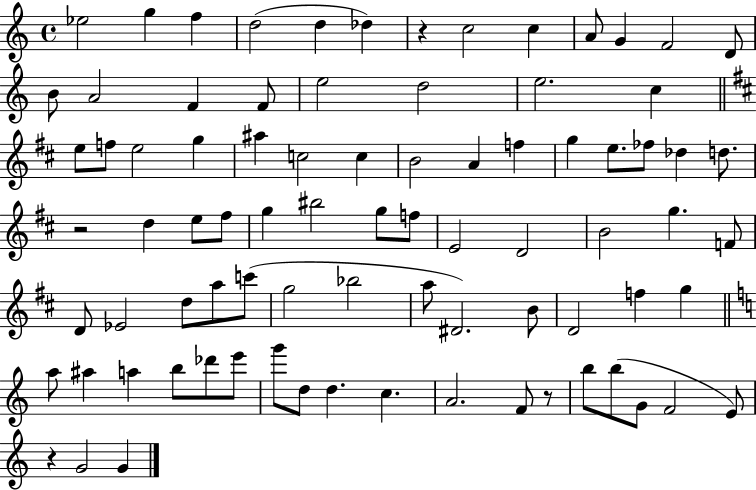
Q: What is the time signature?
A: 4/4